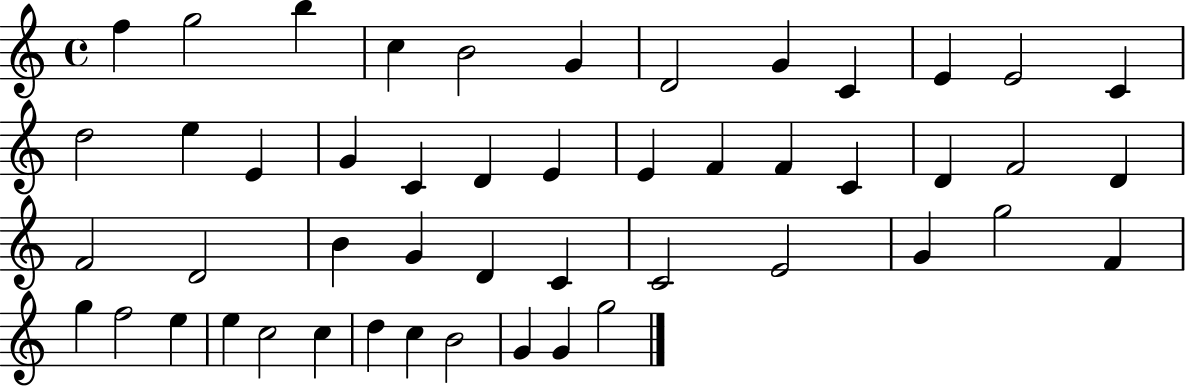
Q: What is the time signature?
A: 4/4